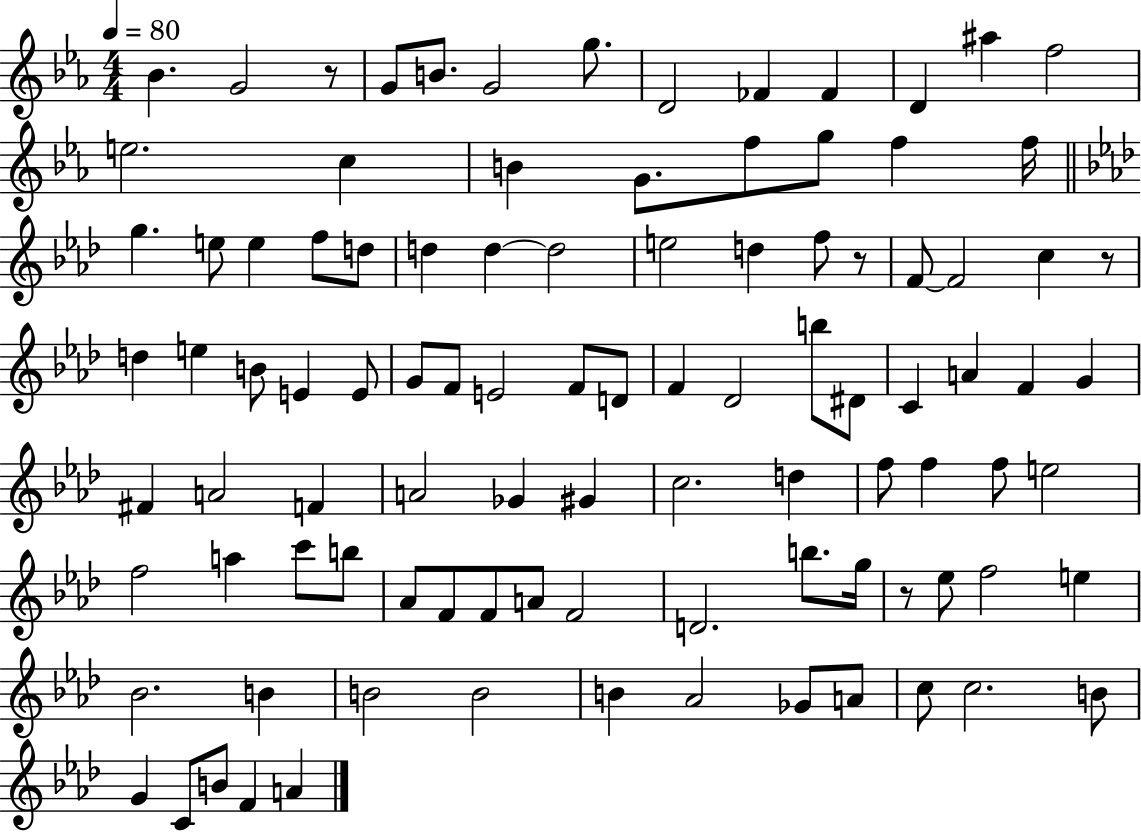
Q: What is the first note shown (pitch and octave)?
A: Bb4